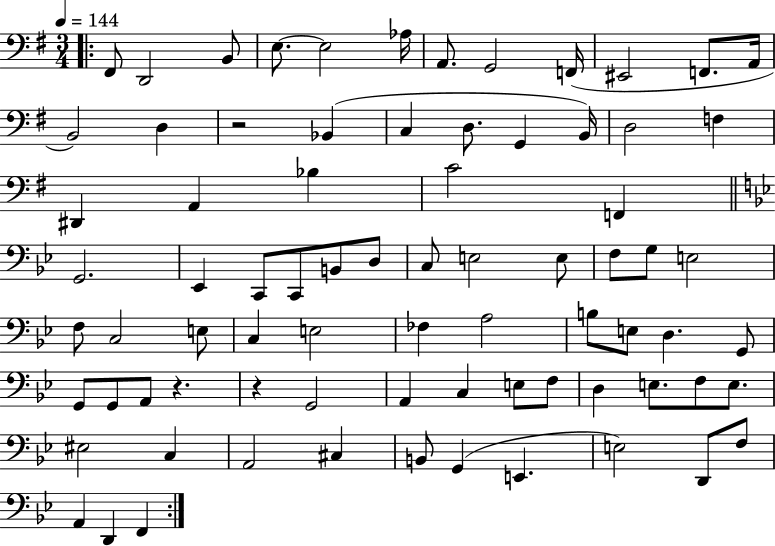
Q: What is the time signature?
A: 3/4